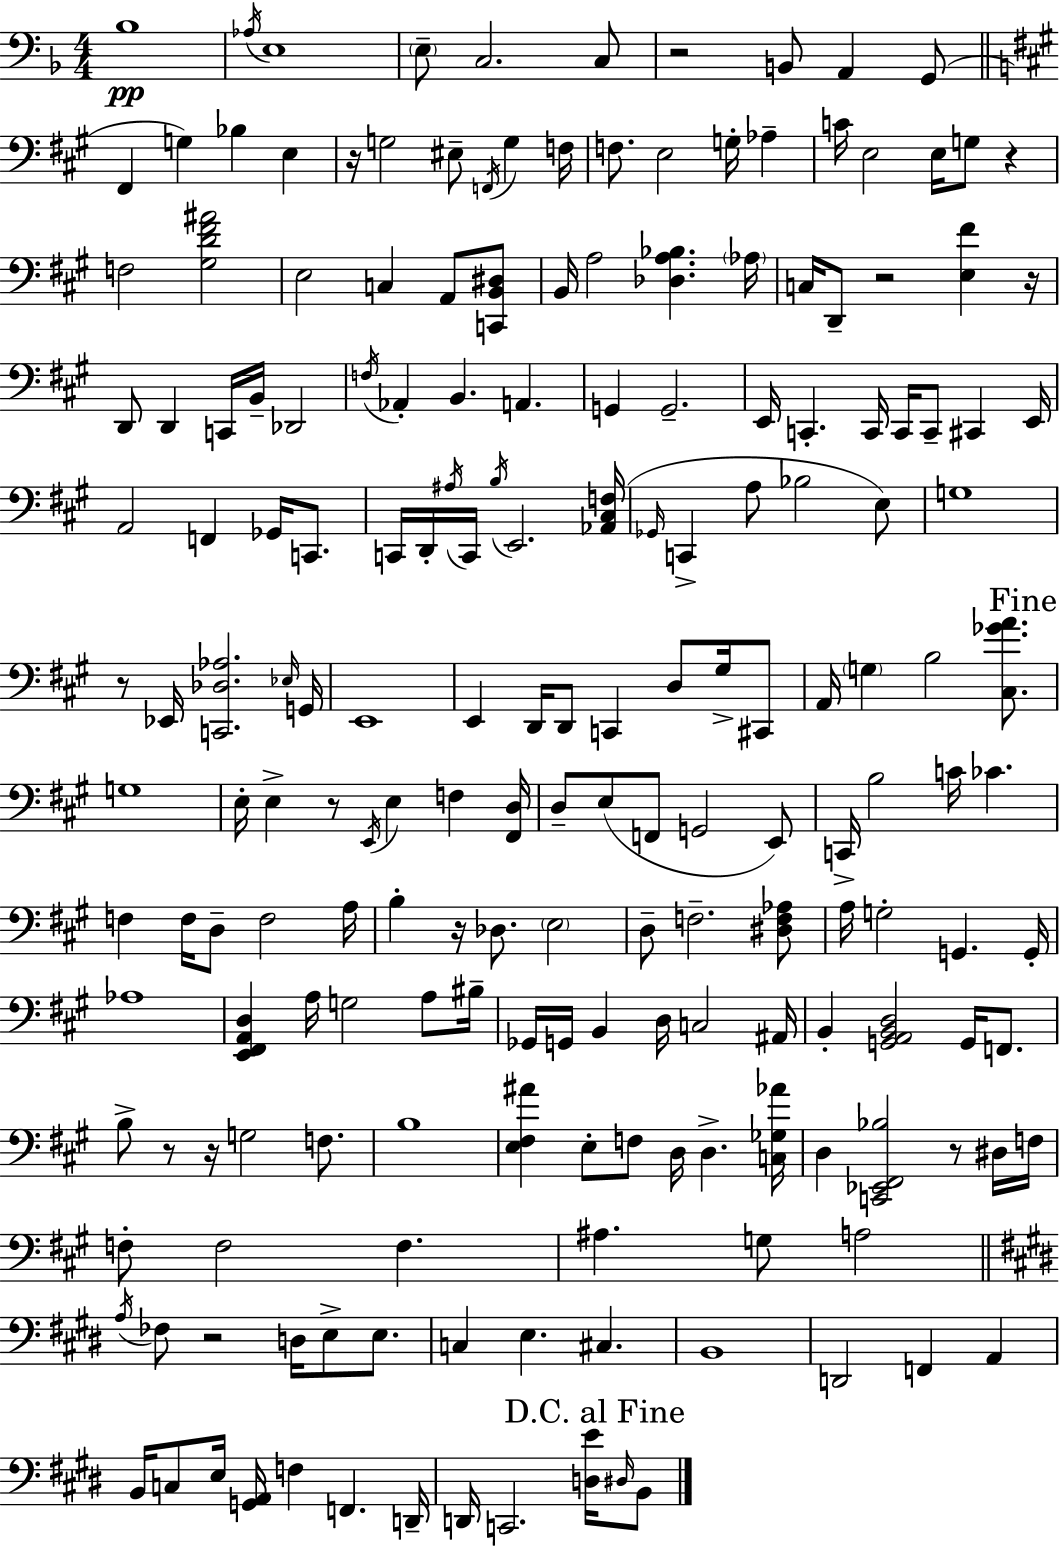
Bb3/w {Ab3/s} E3/w E3/e C3/h. C3/e R/h B2/e A2/q G2/e F#2/q G3/q Bb3/q E3/q R/s G3/h E#3/e {F2/s} G3/q F3/s F3/e. E3/h G3/s Ab3/q C4/s E3/h E3/s G3/e R/q F3/h [G#3,D4,F#4,A#4]/h E3/h C3/q A2/e [C2,B2,D#3]/e B2/s A3/h [Db3,A3,Bb3]/q. Ab3/s C3/s D2/e R/h [E3,F#4]/q R/s D2/e D2/q C2/s B2/s Db2/h {F3/s} Ab2/q B2/q. A2/q. G2/q G2/h. E2/s C2/q. C2/s C2/s C2/e C#2/q E2/s A2/h F2/q Gb2/s C2/e. C2/s D2/s {A#3/s} C2/s {B3/s} E2/h. [Ab2,C#3,F3]/s {Gb2/s} C2/q A3/e Bb3/h E3/e G3/w R/e Eb2/s [C2,Db3,Ab3]/h. {Eb3/s} G2/s E2/w E2/q D2/s D2/e C2/q D3/e G#3/s C#2/e A2/s G3/q B3/h [C#3,Gb4,A4]/e. G3/w E3/s E3/q R/e {E2/s} E3/q F3/q [F#2,D3]/s D3/e E3/e F2/e G2/h E2/e C2/s B3/h C4/s Cb4/q. F3/q F3/s D3/e F3/h A3/s B3/q R/s Db3/e. E3/h D3/e F3/h. [D#3,F3,Ab3]/e A3/s G3/h G2/q. G2/s Ab3/w [E2,F#2,A2,D3]/q A3/s G3/h A3/e B#3/s Gb2/s G2/s B2/q D3/s C3/h A#2/s B2/q [G2,A2,B2,D3]/h G2/s F2/e. B3/e R/e R/s G3/h F3/e. B3/w [E3,F#3,A#4]/q E3/e F3/e D3/s D3/q. [C3,Gb3,Ab4]/s D3/q [C2,Eb2,F#2,Bb3]/h R/e D#3/s F3/s F3/e F3/h F3/q. A#3/q. G3/e A3/h {A3/s} Fb3/e R/h D3/s E3/e E3/e. C3/q E3/q. C#3/q. B2/w D2/h F2/q A2/q B2/s C3/e E3/s [G2,A2]/s F3/q F2/q. D2/s D2/s C2/h. [D3,E4]/s {D#3/s} B2/e